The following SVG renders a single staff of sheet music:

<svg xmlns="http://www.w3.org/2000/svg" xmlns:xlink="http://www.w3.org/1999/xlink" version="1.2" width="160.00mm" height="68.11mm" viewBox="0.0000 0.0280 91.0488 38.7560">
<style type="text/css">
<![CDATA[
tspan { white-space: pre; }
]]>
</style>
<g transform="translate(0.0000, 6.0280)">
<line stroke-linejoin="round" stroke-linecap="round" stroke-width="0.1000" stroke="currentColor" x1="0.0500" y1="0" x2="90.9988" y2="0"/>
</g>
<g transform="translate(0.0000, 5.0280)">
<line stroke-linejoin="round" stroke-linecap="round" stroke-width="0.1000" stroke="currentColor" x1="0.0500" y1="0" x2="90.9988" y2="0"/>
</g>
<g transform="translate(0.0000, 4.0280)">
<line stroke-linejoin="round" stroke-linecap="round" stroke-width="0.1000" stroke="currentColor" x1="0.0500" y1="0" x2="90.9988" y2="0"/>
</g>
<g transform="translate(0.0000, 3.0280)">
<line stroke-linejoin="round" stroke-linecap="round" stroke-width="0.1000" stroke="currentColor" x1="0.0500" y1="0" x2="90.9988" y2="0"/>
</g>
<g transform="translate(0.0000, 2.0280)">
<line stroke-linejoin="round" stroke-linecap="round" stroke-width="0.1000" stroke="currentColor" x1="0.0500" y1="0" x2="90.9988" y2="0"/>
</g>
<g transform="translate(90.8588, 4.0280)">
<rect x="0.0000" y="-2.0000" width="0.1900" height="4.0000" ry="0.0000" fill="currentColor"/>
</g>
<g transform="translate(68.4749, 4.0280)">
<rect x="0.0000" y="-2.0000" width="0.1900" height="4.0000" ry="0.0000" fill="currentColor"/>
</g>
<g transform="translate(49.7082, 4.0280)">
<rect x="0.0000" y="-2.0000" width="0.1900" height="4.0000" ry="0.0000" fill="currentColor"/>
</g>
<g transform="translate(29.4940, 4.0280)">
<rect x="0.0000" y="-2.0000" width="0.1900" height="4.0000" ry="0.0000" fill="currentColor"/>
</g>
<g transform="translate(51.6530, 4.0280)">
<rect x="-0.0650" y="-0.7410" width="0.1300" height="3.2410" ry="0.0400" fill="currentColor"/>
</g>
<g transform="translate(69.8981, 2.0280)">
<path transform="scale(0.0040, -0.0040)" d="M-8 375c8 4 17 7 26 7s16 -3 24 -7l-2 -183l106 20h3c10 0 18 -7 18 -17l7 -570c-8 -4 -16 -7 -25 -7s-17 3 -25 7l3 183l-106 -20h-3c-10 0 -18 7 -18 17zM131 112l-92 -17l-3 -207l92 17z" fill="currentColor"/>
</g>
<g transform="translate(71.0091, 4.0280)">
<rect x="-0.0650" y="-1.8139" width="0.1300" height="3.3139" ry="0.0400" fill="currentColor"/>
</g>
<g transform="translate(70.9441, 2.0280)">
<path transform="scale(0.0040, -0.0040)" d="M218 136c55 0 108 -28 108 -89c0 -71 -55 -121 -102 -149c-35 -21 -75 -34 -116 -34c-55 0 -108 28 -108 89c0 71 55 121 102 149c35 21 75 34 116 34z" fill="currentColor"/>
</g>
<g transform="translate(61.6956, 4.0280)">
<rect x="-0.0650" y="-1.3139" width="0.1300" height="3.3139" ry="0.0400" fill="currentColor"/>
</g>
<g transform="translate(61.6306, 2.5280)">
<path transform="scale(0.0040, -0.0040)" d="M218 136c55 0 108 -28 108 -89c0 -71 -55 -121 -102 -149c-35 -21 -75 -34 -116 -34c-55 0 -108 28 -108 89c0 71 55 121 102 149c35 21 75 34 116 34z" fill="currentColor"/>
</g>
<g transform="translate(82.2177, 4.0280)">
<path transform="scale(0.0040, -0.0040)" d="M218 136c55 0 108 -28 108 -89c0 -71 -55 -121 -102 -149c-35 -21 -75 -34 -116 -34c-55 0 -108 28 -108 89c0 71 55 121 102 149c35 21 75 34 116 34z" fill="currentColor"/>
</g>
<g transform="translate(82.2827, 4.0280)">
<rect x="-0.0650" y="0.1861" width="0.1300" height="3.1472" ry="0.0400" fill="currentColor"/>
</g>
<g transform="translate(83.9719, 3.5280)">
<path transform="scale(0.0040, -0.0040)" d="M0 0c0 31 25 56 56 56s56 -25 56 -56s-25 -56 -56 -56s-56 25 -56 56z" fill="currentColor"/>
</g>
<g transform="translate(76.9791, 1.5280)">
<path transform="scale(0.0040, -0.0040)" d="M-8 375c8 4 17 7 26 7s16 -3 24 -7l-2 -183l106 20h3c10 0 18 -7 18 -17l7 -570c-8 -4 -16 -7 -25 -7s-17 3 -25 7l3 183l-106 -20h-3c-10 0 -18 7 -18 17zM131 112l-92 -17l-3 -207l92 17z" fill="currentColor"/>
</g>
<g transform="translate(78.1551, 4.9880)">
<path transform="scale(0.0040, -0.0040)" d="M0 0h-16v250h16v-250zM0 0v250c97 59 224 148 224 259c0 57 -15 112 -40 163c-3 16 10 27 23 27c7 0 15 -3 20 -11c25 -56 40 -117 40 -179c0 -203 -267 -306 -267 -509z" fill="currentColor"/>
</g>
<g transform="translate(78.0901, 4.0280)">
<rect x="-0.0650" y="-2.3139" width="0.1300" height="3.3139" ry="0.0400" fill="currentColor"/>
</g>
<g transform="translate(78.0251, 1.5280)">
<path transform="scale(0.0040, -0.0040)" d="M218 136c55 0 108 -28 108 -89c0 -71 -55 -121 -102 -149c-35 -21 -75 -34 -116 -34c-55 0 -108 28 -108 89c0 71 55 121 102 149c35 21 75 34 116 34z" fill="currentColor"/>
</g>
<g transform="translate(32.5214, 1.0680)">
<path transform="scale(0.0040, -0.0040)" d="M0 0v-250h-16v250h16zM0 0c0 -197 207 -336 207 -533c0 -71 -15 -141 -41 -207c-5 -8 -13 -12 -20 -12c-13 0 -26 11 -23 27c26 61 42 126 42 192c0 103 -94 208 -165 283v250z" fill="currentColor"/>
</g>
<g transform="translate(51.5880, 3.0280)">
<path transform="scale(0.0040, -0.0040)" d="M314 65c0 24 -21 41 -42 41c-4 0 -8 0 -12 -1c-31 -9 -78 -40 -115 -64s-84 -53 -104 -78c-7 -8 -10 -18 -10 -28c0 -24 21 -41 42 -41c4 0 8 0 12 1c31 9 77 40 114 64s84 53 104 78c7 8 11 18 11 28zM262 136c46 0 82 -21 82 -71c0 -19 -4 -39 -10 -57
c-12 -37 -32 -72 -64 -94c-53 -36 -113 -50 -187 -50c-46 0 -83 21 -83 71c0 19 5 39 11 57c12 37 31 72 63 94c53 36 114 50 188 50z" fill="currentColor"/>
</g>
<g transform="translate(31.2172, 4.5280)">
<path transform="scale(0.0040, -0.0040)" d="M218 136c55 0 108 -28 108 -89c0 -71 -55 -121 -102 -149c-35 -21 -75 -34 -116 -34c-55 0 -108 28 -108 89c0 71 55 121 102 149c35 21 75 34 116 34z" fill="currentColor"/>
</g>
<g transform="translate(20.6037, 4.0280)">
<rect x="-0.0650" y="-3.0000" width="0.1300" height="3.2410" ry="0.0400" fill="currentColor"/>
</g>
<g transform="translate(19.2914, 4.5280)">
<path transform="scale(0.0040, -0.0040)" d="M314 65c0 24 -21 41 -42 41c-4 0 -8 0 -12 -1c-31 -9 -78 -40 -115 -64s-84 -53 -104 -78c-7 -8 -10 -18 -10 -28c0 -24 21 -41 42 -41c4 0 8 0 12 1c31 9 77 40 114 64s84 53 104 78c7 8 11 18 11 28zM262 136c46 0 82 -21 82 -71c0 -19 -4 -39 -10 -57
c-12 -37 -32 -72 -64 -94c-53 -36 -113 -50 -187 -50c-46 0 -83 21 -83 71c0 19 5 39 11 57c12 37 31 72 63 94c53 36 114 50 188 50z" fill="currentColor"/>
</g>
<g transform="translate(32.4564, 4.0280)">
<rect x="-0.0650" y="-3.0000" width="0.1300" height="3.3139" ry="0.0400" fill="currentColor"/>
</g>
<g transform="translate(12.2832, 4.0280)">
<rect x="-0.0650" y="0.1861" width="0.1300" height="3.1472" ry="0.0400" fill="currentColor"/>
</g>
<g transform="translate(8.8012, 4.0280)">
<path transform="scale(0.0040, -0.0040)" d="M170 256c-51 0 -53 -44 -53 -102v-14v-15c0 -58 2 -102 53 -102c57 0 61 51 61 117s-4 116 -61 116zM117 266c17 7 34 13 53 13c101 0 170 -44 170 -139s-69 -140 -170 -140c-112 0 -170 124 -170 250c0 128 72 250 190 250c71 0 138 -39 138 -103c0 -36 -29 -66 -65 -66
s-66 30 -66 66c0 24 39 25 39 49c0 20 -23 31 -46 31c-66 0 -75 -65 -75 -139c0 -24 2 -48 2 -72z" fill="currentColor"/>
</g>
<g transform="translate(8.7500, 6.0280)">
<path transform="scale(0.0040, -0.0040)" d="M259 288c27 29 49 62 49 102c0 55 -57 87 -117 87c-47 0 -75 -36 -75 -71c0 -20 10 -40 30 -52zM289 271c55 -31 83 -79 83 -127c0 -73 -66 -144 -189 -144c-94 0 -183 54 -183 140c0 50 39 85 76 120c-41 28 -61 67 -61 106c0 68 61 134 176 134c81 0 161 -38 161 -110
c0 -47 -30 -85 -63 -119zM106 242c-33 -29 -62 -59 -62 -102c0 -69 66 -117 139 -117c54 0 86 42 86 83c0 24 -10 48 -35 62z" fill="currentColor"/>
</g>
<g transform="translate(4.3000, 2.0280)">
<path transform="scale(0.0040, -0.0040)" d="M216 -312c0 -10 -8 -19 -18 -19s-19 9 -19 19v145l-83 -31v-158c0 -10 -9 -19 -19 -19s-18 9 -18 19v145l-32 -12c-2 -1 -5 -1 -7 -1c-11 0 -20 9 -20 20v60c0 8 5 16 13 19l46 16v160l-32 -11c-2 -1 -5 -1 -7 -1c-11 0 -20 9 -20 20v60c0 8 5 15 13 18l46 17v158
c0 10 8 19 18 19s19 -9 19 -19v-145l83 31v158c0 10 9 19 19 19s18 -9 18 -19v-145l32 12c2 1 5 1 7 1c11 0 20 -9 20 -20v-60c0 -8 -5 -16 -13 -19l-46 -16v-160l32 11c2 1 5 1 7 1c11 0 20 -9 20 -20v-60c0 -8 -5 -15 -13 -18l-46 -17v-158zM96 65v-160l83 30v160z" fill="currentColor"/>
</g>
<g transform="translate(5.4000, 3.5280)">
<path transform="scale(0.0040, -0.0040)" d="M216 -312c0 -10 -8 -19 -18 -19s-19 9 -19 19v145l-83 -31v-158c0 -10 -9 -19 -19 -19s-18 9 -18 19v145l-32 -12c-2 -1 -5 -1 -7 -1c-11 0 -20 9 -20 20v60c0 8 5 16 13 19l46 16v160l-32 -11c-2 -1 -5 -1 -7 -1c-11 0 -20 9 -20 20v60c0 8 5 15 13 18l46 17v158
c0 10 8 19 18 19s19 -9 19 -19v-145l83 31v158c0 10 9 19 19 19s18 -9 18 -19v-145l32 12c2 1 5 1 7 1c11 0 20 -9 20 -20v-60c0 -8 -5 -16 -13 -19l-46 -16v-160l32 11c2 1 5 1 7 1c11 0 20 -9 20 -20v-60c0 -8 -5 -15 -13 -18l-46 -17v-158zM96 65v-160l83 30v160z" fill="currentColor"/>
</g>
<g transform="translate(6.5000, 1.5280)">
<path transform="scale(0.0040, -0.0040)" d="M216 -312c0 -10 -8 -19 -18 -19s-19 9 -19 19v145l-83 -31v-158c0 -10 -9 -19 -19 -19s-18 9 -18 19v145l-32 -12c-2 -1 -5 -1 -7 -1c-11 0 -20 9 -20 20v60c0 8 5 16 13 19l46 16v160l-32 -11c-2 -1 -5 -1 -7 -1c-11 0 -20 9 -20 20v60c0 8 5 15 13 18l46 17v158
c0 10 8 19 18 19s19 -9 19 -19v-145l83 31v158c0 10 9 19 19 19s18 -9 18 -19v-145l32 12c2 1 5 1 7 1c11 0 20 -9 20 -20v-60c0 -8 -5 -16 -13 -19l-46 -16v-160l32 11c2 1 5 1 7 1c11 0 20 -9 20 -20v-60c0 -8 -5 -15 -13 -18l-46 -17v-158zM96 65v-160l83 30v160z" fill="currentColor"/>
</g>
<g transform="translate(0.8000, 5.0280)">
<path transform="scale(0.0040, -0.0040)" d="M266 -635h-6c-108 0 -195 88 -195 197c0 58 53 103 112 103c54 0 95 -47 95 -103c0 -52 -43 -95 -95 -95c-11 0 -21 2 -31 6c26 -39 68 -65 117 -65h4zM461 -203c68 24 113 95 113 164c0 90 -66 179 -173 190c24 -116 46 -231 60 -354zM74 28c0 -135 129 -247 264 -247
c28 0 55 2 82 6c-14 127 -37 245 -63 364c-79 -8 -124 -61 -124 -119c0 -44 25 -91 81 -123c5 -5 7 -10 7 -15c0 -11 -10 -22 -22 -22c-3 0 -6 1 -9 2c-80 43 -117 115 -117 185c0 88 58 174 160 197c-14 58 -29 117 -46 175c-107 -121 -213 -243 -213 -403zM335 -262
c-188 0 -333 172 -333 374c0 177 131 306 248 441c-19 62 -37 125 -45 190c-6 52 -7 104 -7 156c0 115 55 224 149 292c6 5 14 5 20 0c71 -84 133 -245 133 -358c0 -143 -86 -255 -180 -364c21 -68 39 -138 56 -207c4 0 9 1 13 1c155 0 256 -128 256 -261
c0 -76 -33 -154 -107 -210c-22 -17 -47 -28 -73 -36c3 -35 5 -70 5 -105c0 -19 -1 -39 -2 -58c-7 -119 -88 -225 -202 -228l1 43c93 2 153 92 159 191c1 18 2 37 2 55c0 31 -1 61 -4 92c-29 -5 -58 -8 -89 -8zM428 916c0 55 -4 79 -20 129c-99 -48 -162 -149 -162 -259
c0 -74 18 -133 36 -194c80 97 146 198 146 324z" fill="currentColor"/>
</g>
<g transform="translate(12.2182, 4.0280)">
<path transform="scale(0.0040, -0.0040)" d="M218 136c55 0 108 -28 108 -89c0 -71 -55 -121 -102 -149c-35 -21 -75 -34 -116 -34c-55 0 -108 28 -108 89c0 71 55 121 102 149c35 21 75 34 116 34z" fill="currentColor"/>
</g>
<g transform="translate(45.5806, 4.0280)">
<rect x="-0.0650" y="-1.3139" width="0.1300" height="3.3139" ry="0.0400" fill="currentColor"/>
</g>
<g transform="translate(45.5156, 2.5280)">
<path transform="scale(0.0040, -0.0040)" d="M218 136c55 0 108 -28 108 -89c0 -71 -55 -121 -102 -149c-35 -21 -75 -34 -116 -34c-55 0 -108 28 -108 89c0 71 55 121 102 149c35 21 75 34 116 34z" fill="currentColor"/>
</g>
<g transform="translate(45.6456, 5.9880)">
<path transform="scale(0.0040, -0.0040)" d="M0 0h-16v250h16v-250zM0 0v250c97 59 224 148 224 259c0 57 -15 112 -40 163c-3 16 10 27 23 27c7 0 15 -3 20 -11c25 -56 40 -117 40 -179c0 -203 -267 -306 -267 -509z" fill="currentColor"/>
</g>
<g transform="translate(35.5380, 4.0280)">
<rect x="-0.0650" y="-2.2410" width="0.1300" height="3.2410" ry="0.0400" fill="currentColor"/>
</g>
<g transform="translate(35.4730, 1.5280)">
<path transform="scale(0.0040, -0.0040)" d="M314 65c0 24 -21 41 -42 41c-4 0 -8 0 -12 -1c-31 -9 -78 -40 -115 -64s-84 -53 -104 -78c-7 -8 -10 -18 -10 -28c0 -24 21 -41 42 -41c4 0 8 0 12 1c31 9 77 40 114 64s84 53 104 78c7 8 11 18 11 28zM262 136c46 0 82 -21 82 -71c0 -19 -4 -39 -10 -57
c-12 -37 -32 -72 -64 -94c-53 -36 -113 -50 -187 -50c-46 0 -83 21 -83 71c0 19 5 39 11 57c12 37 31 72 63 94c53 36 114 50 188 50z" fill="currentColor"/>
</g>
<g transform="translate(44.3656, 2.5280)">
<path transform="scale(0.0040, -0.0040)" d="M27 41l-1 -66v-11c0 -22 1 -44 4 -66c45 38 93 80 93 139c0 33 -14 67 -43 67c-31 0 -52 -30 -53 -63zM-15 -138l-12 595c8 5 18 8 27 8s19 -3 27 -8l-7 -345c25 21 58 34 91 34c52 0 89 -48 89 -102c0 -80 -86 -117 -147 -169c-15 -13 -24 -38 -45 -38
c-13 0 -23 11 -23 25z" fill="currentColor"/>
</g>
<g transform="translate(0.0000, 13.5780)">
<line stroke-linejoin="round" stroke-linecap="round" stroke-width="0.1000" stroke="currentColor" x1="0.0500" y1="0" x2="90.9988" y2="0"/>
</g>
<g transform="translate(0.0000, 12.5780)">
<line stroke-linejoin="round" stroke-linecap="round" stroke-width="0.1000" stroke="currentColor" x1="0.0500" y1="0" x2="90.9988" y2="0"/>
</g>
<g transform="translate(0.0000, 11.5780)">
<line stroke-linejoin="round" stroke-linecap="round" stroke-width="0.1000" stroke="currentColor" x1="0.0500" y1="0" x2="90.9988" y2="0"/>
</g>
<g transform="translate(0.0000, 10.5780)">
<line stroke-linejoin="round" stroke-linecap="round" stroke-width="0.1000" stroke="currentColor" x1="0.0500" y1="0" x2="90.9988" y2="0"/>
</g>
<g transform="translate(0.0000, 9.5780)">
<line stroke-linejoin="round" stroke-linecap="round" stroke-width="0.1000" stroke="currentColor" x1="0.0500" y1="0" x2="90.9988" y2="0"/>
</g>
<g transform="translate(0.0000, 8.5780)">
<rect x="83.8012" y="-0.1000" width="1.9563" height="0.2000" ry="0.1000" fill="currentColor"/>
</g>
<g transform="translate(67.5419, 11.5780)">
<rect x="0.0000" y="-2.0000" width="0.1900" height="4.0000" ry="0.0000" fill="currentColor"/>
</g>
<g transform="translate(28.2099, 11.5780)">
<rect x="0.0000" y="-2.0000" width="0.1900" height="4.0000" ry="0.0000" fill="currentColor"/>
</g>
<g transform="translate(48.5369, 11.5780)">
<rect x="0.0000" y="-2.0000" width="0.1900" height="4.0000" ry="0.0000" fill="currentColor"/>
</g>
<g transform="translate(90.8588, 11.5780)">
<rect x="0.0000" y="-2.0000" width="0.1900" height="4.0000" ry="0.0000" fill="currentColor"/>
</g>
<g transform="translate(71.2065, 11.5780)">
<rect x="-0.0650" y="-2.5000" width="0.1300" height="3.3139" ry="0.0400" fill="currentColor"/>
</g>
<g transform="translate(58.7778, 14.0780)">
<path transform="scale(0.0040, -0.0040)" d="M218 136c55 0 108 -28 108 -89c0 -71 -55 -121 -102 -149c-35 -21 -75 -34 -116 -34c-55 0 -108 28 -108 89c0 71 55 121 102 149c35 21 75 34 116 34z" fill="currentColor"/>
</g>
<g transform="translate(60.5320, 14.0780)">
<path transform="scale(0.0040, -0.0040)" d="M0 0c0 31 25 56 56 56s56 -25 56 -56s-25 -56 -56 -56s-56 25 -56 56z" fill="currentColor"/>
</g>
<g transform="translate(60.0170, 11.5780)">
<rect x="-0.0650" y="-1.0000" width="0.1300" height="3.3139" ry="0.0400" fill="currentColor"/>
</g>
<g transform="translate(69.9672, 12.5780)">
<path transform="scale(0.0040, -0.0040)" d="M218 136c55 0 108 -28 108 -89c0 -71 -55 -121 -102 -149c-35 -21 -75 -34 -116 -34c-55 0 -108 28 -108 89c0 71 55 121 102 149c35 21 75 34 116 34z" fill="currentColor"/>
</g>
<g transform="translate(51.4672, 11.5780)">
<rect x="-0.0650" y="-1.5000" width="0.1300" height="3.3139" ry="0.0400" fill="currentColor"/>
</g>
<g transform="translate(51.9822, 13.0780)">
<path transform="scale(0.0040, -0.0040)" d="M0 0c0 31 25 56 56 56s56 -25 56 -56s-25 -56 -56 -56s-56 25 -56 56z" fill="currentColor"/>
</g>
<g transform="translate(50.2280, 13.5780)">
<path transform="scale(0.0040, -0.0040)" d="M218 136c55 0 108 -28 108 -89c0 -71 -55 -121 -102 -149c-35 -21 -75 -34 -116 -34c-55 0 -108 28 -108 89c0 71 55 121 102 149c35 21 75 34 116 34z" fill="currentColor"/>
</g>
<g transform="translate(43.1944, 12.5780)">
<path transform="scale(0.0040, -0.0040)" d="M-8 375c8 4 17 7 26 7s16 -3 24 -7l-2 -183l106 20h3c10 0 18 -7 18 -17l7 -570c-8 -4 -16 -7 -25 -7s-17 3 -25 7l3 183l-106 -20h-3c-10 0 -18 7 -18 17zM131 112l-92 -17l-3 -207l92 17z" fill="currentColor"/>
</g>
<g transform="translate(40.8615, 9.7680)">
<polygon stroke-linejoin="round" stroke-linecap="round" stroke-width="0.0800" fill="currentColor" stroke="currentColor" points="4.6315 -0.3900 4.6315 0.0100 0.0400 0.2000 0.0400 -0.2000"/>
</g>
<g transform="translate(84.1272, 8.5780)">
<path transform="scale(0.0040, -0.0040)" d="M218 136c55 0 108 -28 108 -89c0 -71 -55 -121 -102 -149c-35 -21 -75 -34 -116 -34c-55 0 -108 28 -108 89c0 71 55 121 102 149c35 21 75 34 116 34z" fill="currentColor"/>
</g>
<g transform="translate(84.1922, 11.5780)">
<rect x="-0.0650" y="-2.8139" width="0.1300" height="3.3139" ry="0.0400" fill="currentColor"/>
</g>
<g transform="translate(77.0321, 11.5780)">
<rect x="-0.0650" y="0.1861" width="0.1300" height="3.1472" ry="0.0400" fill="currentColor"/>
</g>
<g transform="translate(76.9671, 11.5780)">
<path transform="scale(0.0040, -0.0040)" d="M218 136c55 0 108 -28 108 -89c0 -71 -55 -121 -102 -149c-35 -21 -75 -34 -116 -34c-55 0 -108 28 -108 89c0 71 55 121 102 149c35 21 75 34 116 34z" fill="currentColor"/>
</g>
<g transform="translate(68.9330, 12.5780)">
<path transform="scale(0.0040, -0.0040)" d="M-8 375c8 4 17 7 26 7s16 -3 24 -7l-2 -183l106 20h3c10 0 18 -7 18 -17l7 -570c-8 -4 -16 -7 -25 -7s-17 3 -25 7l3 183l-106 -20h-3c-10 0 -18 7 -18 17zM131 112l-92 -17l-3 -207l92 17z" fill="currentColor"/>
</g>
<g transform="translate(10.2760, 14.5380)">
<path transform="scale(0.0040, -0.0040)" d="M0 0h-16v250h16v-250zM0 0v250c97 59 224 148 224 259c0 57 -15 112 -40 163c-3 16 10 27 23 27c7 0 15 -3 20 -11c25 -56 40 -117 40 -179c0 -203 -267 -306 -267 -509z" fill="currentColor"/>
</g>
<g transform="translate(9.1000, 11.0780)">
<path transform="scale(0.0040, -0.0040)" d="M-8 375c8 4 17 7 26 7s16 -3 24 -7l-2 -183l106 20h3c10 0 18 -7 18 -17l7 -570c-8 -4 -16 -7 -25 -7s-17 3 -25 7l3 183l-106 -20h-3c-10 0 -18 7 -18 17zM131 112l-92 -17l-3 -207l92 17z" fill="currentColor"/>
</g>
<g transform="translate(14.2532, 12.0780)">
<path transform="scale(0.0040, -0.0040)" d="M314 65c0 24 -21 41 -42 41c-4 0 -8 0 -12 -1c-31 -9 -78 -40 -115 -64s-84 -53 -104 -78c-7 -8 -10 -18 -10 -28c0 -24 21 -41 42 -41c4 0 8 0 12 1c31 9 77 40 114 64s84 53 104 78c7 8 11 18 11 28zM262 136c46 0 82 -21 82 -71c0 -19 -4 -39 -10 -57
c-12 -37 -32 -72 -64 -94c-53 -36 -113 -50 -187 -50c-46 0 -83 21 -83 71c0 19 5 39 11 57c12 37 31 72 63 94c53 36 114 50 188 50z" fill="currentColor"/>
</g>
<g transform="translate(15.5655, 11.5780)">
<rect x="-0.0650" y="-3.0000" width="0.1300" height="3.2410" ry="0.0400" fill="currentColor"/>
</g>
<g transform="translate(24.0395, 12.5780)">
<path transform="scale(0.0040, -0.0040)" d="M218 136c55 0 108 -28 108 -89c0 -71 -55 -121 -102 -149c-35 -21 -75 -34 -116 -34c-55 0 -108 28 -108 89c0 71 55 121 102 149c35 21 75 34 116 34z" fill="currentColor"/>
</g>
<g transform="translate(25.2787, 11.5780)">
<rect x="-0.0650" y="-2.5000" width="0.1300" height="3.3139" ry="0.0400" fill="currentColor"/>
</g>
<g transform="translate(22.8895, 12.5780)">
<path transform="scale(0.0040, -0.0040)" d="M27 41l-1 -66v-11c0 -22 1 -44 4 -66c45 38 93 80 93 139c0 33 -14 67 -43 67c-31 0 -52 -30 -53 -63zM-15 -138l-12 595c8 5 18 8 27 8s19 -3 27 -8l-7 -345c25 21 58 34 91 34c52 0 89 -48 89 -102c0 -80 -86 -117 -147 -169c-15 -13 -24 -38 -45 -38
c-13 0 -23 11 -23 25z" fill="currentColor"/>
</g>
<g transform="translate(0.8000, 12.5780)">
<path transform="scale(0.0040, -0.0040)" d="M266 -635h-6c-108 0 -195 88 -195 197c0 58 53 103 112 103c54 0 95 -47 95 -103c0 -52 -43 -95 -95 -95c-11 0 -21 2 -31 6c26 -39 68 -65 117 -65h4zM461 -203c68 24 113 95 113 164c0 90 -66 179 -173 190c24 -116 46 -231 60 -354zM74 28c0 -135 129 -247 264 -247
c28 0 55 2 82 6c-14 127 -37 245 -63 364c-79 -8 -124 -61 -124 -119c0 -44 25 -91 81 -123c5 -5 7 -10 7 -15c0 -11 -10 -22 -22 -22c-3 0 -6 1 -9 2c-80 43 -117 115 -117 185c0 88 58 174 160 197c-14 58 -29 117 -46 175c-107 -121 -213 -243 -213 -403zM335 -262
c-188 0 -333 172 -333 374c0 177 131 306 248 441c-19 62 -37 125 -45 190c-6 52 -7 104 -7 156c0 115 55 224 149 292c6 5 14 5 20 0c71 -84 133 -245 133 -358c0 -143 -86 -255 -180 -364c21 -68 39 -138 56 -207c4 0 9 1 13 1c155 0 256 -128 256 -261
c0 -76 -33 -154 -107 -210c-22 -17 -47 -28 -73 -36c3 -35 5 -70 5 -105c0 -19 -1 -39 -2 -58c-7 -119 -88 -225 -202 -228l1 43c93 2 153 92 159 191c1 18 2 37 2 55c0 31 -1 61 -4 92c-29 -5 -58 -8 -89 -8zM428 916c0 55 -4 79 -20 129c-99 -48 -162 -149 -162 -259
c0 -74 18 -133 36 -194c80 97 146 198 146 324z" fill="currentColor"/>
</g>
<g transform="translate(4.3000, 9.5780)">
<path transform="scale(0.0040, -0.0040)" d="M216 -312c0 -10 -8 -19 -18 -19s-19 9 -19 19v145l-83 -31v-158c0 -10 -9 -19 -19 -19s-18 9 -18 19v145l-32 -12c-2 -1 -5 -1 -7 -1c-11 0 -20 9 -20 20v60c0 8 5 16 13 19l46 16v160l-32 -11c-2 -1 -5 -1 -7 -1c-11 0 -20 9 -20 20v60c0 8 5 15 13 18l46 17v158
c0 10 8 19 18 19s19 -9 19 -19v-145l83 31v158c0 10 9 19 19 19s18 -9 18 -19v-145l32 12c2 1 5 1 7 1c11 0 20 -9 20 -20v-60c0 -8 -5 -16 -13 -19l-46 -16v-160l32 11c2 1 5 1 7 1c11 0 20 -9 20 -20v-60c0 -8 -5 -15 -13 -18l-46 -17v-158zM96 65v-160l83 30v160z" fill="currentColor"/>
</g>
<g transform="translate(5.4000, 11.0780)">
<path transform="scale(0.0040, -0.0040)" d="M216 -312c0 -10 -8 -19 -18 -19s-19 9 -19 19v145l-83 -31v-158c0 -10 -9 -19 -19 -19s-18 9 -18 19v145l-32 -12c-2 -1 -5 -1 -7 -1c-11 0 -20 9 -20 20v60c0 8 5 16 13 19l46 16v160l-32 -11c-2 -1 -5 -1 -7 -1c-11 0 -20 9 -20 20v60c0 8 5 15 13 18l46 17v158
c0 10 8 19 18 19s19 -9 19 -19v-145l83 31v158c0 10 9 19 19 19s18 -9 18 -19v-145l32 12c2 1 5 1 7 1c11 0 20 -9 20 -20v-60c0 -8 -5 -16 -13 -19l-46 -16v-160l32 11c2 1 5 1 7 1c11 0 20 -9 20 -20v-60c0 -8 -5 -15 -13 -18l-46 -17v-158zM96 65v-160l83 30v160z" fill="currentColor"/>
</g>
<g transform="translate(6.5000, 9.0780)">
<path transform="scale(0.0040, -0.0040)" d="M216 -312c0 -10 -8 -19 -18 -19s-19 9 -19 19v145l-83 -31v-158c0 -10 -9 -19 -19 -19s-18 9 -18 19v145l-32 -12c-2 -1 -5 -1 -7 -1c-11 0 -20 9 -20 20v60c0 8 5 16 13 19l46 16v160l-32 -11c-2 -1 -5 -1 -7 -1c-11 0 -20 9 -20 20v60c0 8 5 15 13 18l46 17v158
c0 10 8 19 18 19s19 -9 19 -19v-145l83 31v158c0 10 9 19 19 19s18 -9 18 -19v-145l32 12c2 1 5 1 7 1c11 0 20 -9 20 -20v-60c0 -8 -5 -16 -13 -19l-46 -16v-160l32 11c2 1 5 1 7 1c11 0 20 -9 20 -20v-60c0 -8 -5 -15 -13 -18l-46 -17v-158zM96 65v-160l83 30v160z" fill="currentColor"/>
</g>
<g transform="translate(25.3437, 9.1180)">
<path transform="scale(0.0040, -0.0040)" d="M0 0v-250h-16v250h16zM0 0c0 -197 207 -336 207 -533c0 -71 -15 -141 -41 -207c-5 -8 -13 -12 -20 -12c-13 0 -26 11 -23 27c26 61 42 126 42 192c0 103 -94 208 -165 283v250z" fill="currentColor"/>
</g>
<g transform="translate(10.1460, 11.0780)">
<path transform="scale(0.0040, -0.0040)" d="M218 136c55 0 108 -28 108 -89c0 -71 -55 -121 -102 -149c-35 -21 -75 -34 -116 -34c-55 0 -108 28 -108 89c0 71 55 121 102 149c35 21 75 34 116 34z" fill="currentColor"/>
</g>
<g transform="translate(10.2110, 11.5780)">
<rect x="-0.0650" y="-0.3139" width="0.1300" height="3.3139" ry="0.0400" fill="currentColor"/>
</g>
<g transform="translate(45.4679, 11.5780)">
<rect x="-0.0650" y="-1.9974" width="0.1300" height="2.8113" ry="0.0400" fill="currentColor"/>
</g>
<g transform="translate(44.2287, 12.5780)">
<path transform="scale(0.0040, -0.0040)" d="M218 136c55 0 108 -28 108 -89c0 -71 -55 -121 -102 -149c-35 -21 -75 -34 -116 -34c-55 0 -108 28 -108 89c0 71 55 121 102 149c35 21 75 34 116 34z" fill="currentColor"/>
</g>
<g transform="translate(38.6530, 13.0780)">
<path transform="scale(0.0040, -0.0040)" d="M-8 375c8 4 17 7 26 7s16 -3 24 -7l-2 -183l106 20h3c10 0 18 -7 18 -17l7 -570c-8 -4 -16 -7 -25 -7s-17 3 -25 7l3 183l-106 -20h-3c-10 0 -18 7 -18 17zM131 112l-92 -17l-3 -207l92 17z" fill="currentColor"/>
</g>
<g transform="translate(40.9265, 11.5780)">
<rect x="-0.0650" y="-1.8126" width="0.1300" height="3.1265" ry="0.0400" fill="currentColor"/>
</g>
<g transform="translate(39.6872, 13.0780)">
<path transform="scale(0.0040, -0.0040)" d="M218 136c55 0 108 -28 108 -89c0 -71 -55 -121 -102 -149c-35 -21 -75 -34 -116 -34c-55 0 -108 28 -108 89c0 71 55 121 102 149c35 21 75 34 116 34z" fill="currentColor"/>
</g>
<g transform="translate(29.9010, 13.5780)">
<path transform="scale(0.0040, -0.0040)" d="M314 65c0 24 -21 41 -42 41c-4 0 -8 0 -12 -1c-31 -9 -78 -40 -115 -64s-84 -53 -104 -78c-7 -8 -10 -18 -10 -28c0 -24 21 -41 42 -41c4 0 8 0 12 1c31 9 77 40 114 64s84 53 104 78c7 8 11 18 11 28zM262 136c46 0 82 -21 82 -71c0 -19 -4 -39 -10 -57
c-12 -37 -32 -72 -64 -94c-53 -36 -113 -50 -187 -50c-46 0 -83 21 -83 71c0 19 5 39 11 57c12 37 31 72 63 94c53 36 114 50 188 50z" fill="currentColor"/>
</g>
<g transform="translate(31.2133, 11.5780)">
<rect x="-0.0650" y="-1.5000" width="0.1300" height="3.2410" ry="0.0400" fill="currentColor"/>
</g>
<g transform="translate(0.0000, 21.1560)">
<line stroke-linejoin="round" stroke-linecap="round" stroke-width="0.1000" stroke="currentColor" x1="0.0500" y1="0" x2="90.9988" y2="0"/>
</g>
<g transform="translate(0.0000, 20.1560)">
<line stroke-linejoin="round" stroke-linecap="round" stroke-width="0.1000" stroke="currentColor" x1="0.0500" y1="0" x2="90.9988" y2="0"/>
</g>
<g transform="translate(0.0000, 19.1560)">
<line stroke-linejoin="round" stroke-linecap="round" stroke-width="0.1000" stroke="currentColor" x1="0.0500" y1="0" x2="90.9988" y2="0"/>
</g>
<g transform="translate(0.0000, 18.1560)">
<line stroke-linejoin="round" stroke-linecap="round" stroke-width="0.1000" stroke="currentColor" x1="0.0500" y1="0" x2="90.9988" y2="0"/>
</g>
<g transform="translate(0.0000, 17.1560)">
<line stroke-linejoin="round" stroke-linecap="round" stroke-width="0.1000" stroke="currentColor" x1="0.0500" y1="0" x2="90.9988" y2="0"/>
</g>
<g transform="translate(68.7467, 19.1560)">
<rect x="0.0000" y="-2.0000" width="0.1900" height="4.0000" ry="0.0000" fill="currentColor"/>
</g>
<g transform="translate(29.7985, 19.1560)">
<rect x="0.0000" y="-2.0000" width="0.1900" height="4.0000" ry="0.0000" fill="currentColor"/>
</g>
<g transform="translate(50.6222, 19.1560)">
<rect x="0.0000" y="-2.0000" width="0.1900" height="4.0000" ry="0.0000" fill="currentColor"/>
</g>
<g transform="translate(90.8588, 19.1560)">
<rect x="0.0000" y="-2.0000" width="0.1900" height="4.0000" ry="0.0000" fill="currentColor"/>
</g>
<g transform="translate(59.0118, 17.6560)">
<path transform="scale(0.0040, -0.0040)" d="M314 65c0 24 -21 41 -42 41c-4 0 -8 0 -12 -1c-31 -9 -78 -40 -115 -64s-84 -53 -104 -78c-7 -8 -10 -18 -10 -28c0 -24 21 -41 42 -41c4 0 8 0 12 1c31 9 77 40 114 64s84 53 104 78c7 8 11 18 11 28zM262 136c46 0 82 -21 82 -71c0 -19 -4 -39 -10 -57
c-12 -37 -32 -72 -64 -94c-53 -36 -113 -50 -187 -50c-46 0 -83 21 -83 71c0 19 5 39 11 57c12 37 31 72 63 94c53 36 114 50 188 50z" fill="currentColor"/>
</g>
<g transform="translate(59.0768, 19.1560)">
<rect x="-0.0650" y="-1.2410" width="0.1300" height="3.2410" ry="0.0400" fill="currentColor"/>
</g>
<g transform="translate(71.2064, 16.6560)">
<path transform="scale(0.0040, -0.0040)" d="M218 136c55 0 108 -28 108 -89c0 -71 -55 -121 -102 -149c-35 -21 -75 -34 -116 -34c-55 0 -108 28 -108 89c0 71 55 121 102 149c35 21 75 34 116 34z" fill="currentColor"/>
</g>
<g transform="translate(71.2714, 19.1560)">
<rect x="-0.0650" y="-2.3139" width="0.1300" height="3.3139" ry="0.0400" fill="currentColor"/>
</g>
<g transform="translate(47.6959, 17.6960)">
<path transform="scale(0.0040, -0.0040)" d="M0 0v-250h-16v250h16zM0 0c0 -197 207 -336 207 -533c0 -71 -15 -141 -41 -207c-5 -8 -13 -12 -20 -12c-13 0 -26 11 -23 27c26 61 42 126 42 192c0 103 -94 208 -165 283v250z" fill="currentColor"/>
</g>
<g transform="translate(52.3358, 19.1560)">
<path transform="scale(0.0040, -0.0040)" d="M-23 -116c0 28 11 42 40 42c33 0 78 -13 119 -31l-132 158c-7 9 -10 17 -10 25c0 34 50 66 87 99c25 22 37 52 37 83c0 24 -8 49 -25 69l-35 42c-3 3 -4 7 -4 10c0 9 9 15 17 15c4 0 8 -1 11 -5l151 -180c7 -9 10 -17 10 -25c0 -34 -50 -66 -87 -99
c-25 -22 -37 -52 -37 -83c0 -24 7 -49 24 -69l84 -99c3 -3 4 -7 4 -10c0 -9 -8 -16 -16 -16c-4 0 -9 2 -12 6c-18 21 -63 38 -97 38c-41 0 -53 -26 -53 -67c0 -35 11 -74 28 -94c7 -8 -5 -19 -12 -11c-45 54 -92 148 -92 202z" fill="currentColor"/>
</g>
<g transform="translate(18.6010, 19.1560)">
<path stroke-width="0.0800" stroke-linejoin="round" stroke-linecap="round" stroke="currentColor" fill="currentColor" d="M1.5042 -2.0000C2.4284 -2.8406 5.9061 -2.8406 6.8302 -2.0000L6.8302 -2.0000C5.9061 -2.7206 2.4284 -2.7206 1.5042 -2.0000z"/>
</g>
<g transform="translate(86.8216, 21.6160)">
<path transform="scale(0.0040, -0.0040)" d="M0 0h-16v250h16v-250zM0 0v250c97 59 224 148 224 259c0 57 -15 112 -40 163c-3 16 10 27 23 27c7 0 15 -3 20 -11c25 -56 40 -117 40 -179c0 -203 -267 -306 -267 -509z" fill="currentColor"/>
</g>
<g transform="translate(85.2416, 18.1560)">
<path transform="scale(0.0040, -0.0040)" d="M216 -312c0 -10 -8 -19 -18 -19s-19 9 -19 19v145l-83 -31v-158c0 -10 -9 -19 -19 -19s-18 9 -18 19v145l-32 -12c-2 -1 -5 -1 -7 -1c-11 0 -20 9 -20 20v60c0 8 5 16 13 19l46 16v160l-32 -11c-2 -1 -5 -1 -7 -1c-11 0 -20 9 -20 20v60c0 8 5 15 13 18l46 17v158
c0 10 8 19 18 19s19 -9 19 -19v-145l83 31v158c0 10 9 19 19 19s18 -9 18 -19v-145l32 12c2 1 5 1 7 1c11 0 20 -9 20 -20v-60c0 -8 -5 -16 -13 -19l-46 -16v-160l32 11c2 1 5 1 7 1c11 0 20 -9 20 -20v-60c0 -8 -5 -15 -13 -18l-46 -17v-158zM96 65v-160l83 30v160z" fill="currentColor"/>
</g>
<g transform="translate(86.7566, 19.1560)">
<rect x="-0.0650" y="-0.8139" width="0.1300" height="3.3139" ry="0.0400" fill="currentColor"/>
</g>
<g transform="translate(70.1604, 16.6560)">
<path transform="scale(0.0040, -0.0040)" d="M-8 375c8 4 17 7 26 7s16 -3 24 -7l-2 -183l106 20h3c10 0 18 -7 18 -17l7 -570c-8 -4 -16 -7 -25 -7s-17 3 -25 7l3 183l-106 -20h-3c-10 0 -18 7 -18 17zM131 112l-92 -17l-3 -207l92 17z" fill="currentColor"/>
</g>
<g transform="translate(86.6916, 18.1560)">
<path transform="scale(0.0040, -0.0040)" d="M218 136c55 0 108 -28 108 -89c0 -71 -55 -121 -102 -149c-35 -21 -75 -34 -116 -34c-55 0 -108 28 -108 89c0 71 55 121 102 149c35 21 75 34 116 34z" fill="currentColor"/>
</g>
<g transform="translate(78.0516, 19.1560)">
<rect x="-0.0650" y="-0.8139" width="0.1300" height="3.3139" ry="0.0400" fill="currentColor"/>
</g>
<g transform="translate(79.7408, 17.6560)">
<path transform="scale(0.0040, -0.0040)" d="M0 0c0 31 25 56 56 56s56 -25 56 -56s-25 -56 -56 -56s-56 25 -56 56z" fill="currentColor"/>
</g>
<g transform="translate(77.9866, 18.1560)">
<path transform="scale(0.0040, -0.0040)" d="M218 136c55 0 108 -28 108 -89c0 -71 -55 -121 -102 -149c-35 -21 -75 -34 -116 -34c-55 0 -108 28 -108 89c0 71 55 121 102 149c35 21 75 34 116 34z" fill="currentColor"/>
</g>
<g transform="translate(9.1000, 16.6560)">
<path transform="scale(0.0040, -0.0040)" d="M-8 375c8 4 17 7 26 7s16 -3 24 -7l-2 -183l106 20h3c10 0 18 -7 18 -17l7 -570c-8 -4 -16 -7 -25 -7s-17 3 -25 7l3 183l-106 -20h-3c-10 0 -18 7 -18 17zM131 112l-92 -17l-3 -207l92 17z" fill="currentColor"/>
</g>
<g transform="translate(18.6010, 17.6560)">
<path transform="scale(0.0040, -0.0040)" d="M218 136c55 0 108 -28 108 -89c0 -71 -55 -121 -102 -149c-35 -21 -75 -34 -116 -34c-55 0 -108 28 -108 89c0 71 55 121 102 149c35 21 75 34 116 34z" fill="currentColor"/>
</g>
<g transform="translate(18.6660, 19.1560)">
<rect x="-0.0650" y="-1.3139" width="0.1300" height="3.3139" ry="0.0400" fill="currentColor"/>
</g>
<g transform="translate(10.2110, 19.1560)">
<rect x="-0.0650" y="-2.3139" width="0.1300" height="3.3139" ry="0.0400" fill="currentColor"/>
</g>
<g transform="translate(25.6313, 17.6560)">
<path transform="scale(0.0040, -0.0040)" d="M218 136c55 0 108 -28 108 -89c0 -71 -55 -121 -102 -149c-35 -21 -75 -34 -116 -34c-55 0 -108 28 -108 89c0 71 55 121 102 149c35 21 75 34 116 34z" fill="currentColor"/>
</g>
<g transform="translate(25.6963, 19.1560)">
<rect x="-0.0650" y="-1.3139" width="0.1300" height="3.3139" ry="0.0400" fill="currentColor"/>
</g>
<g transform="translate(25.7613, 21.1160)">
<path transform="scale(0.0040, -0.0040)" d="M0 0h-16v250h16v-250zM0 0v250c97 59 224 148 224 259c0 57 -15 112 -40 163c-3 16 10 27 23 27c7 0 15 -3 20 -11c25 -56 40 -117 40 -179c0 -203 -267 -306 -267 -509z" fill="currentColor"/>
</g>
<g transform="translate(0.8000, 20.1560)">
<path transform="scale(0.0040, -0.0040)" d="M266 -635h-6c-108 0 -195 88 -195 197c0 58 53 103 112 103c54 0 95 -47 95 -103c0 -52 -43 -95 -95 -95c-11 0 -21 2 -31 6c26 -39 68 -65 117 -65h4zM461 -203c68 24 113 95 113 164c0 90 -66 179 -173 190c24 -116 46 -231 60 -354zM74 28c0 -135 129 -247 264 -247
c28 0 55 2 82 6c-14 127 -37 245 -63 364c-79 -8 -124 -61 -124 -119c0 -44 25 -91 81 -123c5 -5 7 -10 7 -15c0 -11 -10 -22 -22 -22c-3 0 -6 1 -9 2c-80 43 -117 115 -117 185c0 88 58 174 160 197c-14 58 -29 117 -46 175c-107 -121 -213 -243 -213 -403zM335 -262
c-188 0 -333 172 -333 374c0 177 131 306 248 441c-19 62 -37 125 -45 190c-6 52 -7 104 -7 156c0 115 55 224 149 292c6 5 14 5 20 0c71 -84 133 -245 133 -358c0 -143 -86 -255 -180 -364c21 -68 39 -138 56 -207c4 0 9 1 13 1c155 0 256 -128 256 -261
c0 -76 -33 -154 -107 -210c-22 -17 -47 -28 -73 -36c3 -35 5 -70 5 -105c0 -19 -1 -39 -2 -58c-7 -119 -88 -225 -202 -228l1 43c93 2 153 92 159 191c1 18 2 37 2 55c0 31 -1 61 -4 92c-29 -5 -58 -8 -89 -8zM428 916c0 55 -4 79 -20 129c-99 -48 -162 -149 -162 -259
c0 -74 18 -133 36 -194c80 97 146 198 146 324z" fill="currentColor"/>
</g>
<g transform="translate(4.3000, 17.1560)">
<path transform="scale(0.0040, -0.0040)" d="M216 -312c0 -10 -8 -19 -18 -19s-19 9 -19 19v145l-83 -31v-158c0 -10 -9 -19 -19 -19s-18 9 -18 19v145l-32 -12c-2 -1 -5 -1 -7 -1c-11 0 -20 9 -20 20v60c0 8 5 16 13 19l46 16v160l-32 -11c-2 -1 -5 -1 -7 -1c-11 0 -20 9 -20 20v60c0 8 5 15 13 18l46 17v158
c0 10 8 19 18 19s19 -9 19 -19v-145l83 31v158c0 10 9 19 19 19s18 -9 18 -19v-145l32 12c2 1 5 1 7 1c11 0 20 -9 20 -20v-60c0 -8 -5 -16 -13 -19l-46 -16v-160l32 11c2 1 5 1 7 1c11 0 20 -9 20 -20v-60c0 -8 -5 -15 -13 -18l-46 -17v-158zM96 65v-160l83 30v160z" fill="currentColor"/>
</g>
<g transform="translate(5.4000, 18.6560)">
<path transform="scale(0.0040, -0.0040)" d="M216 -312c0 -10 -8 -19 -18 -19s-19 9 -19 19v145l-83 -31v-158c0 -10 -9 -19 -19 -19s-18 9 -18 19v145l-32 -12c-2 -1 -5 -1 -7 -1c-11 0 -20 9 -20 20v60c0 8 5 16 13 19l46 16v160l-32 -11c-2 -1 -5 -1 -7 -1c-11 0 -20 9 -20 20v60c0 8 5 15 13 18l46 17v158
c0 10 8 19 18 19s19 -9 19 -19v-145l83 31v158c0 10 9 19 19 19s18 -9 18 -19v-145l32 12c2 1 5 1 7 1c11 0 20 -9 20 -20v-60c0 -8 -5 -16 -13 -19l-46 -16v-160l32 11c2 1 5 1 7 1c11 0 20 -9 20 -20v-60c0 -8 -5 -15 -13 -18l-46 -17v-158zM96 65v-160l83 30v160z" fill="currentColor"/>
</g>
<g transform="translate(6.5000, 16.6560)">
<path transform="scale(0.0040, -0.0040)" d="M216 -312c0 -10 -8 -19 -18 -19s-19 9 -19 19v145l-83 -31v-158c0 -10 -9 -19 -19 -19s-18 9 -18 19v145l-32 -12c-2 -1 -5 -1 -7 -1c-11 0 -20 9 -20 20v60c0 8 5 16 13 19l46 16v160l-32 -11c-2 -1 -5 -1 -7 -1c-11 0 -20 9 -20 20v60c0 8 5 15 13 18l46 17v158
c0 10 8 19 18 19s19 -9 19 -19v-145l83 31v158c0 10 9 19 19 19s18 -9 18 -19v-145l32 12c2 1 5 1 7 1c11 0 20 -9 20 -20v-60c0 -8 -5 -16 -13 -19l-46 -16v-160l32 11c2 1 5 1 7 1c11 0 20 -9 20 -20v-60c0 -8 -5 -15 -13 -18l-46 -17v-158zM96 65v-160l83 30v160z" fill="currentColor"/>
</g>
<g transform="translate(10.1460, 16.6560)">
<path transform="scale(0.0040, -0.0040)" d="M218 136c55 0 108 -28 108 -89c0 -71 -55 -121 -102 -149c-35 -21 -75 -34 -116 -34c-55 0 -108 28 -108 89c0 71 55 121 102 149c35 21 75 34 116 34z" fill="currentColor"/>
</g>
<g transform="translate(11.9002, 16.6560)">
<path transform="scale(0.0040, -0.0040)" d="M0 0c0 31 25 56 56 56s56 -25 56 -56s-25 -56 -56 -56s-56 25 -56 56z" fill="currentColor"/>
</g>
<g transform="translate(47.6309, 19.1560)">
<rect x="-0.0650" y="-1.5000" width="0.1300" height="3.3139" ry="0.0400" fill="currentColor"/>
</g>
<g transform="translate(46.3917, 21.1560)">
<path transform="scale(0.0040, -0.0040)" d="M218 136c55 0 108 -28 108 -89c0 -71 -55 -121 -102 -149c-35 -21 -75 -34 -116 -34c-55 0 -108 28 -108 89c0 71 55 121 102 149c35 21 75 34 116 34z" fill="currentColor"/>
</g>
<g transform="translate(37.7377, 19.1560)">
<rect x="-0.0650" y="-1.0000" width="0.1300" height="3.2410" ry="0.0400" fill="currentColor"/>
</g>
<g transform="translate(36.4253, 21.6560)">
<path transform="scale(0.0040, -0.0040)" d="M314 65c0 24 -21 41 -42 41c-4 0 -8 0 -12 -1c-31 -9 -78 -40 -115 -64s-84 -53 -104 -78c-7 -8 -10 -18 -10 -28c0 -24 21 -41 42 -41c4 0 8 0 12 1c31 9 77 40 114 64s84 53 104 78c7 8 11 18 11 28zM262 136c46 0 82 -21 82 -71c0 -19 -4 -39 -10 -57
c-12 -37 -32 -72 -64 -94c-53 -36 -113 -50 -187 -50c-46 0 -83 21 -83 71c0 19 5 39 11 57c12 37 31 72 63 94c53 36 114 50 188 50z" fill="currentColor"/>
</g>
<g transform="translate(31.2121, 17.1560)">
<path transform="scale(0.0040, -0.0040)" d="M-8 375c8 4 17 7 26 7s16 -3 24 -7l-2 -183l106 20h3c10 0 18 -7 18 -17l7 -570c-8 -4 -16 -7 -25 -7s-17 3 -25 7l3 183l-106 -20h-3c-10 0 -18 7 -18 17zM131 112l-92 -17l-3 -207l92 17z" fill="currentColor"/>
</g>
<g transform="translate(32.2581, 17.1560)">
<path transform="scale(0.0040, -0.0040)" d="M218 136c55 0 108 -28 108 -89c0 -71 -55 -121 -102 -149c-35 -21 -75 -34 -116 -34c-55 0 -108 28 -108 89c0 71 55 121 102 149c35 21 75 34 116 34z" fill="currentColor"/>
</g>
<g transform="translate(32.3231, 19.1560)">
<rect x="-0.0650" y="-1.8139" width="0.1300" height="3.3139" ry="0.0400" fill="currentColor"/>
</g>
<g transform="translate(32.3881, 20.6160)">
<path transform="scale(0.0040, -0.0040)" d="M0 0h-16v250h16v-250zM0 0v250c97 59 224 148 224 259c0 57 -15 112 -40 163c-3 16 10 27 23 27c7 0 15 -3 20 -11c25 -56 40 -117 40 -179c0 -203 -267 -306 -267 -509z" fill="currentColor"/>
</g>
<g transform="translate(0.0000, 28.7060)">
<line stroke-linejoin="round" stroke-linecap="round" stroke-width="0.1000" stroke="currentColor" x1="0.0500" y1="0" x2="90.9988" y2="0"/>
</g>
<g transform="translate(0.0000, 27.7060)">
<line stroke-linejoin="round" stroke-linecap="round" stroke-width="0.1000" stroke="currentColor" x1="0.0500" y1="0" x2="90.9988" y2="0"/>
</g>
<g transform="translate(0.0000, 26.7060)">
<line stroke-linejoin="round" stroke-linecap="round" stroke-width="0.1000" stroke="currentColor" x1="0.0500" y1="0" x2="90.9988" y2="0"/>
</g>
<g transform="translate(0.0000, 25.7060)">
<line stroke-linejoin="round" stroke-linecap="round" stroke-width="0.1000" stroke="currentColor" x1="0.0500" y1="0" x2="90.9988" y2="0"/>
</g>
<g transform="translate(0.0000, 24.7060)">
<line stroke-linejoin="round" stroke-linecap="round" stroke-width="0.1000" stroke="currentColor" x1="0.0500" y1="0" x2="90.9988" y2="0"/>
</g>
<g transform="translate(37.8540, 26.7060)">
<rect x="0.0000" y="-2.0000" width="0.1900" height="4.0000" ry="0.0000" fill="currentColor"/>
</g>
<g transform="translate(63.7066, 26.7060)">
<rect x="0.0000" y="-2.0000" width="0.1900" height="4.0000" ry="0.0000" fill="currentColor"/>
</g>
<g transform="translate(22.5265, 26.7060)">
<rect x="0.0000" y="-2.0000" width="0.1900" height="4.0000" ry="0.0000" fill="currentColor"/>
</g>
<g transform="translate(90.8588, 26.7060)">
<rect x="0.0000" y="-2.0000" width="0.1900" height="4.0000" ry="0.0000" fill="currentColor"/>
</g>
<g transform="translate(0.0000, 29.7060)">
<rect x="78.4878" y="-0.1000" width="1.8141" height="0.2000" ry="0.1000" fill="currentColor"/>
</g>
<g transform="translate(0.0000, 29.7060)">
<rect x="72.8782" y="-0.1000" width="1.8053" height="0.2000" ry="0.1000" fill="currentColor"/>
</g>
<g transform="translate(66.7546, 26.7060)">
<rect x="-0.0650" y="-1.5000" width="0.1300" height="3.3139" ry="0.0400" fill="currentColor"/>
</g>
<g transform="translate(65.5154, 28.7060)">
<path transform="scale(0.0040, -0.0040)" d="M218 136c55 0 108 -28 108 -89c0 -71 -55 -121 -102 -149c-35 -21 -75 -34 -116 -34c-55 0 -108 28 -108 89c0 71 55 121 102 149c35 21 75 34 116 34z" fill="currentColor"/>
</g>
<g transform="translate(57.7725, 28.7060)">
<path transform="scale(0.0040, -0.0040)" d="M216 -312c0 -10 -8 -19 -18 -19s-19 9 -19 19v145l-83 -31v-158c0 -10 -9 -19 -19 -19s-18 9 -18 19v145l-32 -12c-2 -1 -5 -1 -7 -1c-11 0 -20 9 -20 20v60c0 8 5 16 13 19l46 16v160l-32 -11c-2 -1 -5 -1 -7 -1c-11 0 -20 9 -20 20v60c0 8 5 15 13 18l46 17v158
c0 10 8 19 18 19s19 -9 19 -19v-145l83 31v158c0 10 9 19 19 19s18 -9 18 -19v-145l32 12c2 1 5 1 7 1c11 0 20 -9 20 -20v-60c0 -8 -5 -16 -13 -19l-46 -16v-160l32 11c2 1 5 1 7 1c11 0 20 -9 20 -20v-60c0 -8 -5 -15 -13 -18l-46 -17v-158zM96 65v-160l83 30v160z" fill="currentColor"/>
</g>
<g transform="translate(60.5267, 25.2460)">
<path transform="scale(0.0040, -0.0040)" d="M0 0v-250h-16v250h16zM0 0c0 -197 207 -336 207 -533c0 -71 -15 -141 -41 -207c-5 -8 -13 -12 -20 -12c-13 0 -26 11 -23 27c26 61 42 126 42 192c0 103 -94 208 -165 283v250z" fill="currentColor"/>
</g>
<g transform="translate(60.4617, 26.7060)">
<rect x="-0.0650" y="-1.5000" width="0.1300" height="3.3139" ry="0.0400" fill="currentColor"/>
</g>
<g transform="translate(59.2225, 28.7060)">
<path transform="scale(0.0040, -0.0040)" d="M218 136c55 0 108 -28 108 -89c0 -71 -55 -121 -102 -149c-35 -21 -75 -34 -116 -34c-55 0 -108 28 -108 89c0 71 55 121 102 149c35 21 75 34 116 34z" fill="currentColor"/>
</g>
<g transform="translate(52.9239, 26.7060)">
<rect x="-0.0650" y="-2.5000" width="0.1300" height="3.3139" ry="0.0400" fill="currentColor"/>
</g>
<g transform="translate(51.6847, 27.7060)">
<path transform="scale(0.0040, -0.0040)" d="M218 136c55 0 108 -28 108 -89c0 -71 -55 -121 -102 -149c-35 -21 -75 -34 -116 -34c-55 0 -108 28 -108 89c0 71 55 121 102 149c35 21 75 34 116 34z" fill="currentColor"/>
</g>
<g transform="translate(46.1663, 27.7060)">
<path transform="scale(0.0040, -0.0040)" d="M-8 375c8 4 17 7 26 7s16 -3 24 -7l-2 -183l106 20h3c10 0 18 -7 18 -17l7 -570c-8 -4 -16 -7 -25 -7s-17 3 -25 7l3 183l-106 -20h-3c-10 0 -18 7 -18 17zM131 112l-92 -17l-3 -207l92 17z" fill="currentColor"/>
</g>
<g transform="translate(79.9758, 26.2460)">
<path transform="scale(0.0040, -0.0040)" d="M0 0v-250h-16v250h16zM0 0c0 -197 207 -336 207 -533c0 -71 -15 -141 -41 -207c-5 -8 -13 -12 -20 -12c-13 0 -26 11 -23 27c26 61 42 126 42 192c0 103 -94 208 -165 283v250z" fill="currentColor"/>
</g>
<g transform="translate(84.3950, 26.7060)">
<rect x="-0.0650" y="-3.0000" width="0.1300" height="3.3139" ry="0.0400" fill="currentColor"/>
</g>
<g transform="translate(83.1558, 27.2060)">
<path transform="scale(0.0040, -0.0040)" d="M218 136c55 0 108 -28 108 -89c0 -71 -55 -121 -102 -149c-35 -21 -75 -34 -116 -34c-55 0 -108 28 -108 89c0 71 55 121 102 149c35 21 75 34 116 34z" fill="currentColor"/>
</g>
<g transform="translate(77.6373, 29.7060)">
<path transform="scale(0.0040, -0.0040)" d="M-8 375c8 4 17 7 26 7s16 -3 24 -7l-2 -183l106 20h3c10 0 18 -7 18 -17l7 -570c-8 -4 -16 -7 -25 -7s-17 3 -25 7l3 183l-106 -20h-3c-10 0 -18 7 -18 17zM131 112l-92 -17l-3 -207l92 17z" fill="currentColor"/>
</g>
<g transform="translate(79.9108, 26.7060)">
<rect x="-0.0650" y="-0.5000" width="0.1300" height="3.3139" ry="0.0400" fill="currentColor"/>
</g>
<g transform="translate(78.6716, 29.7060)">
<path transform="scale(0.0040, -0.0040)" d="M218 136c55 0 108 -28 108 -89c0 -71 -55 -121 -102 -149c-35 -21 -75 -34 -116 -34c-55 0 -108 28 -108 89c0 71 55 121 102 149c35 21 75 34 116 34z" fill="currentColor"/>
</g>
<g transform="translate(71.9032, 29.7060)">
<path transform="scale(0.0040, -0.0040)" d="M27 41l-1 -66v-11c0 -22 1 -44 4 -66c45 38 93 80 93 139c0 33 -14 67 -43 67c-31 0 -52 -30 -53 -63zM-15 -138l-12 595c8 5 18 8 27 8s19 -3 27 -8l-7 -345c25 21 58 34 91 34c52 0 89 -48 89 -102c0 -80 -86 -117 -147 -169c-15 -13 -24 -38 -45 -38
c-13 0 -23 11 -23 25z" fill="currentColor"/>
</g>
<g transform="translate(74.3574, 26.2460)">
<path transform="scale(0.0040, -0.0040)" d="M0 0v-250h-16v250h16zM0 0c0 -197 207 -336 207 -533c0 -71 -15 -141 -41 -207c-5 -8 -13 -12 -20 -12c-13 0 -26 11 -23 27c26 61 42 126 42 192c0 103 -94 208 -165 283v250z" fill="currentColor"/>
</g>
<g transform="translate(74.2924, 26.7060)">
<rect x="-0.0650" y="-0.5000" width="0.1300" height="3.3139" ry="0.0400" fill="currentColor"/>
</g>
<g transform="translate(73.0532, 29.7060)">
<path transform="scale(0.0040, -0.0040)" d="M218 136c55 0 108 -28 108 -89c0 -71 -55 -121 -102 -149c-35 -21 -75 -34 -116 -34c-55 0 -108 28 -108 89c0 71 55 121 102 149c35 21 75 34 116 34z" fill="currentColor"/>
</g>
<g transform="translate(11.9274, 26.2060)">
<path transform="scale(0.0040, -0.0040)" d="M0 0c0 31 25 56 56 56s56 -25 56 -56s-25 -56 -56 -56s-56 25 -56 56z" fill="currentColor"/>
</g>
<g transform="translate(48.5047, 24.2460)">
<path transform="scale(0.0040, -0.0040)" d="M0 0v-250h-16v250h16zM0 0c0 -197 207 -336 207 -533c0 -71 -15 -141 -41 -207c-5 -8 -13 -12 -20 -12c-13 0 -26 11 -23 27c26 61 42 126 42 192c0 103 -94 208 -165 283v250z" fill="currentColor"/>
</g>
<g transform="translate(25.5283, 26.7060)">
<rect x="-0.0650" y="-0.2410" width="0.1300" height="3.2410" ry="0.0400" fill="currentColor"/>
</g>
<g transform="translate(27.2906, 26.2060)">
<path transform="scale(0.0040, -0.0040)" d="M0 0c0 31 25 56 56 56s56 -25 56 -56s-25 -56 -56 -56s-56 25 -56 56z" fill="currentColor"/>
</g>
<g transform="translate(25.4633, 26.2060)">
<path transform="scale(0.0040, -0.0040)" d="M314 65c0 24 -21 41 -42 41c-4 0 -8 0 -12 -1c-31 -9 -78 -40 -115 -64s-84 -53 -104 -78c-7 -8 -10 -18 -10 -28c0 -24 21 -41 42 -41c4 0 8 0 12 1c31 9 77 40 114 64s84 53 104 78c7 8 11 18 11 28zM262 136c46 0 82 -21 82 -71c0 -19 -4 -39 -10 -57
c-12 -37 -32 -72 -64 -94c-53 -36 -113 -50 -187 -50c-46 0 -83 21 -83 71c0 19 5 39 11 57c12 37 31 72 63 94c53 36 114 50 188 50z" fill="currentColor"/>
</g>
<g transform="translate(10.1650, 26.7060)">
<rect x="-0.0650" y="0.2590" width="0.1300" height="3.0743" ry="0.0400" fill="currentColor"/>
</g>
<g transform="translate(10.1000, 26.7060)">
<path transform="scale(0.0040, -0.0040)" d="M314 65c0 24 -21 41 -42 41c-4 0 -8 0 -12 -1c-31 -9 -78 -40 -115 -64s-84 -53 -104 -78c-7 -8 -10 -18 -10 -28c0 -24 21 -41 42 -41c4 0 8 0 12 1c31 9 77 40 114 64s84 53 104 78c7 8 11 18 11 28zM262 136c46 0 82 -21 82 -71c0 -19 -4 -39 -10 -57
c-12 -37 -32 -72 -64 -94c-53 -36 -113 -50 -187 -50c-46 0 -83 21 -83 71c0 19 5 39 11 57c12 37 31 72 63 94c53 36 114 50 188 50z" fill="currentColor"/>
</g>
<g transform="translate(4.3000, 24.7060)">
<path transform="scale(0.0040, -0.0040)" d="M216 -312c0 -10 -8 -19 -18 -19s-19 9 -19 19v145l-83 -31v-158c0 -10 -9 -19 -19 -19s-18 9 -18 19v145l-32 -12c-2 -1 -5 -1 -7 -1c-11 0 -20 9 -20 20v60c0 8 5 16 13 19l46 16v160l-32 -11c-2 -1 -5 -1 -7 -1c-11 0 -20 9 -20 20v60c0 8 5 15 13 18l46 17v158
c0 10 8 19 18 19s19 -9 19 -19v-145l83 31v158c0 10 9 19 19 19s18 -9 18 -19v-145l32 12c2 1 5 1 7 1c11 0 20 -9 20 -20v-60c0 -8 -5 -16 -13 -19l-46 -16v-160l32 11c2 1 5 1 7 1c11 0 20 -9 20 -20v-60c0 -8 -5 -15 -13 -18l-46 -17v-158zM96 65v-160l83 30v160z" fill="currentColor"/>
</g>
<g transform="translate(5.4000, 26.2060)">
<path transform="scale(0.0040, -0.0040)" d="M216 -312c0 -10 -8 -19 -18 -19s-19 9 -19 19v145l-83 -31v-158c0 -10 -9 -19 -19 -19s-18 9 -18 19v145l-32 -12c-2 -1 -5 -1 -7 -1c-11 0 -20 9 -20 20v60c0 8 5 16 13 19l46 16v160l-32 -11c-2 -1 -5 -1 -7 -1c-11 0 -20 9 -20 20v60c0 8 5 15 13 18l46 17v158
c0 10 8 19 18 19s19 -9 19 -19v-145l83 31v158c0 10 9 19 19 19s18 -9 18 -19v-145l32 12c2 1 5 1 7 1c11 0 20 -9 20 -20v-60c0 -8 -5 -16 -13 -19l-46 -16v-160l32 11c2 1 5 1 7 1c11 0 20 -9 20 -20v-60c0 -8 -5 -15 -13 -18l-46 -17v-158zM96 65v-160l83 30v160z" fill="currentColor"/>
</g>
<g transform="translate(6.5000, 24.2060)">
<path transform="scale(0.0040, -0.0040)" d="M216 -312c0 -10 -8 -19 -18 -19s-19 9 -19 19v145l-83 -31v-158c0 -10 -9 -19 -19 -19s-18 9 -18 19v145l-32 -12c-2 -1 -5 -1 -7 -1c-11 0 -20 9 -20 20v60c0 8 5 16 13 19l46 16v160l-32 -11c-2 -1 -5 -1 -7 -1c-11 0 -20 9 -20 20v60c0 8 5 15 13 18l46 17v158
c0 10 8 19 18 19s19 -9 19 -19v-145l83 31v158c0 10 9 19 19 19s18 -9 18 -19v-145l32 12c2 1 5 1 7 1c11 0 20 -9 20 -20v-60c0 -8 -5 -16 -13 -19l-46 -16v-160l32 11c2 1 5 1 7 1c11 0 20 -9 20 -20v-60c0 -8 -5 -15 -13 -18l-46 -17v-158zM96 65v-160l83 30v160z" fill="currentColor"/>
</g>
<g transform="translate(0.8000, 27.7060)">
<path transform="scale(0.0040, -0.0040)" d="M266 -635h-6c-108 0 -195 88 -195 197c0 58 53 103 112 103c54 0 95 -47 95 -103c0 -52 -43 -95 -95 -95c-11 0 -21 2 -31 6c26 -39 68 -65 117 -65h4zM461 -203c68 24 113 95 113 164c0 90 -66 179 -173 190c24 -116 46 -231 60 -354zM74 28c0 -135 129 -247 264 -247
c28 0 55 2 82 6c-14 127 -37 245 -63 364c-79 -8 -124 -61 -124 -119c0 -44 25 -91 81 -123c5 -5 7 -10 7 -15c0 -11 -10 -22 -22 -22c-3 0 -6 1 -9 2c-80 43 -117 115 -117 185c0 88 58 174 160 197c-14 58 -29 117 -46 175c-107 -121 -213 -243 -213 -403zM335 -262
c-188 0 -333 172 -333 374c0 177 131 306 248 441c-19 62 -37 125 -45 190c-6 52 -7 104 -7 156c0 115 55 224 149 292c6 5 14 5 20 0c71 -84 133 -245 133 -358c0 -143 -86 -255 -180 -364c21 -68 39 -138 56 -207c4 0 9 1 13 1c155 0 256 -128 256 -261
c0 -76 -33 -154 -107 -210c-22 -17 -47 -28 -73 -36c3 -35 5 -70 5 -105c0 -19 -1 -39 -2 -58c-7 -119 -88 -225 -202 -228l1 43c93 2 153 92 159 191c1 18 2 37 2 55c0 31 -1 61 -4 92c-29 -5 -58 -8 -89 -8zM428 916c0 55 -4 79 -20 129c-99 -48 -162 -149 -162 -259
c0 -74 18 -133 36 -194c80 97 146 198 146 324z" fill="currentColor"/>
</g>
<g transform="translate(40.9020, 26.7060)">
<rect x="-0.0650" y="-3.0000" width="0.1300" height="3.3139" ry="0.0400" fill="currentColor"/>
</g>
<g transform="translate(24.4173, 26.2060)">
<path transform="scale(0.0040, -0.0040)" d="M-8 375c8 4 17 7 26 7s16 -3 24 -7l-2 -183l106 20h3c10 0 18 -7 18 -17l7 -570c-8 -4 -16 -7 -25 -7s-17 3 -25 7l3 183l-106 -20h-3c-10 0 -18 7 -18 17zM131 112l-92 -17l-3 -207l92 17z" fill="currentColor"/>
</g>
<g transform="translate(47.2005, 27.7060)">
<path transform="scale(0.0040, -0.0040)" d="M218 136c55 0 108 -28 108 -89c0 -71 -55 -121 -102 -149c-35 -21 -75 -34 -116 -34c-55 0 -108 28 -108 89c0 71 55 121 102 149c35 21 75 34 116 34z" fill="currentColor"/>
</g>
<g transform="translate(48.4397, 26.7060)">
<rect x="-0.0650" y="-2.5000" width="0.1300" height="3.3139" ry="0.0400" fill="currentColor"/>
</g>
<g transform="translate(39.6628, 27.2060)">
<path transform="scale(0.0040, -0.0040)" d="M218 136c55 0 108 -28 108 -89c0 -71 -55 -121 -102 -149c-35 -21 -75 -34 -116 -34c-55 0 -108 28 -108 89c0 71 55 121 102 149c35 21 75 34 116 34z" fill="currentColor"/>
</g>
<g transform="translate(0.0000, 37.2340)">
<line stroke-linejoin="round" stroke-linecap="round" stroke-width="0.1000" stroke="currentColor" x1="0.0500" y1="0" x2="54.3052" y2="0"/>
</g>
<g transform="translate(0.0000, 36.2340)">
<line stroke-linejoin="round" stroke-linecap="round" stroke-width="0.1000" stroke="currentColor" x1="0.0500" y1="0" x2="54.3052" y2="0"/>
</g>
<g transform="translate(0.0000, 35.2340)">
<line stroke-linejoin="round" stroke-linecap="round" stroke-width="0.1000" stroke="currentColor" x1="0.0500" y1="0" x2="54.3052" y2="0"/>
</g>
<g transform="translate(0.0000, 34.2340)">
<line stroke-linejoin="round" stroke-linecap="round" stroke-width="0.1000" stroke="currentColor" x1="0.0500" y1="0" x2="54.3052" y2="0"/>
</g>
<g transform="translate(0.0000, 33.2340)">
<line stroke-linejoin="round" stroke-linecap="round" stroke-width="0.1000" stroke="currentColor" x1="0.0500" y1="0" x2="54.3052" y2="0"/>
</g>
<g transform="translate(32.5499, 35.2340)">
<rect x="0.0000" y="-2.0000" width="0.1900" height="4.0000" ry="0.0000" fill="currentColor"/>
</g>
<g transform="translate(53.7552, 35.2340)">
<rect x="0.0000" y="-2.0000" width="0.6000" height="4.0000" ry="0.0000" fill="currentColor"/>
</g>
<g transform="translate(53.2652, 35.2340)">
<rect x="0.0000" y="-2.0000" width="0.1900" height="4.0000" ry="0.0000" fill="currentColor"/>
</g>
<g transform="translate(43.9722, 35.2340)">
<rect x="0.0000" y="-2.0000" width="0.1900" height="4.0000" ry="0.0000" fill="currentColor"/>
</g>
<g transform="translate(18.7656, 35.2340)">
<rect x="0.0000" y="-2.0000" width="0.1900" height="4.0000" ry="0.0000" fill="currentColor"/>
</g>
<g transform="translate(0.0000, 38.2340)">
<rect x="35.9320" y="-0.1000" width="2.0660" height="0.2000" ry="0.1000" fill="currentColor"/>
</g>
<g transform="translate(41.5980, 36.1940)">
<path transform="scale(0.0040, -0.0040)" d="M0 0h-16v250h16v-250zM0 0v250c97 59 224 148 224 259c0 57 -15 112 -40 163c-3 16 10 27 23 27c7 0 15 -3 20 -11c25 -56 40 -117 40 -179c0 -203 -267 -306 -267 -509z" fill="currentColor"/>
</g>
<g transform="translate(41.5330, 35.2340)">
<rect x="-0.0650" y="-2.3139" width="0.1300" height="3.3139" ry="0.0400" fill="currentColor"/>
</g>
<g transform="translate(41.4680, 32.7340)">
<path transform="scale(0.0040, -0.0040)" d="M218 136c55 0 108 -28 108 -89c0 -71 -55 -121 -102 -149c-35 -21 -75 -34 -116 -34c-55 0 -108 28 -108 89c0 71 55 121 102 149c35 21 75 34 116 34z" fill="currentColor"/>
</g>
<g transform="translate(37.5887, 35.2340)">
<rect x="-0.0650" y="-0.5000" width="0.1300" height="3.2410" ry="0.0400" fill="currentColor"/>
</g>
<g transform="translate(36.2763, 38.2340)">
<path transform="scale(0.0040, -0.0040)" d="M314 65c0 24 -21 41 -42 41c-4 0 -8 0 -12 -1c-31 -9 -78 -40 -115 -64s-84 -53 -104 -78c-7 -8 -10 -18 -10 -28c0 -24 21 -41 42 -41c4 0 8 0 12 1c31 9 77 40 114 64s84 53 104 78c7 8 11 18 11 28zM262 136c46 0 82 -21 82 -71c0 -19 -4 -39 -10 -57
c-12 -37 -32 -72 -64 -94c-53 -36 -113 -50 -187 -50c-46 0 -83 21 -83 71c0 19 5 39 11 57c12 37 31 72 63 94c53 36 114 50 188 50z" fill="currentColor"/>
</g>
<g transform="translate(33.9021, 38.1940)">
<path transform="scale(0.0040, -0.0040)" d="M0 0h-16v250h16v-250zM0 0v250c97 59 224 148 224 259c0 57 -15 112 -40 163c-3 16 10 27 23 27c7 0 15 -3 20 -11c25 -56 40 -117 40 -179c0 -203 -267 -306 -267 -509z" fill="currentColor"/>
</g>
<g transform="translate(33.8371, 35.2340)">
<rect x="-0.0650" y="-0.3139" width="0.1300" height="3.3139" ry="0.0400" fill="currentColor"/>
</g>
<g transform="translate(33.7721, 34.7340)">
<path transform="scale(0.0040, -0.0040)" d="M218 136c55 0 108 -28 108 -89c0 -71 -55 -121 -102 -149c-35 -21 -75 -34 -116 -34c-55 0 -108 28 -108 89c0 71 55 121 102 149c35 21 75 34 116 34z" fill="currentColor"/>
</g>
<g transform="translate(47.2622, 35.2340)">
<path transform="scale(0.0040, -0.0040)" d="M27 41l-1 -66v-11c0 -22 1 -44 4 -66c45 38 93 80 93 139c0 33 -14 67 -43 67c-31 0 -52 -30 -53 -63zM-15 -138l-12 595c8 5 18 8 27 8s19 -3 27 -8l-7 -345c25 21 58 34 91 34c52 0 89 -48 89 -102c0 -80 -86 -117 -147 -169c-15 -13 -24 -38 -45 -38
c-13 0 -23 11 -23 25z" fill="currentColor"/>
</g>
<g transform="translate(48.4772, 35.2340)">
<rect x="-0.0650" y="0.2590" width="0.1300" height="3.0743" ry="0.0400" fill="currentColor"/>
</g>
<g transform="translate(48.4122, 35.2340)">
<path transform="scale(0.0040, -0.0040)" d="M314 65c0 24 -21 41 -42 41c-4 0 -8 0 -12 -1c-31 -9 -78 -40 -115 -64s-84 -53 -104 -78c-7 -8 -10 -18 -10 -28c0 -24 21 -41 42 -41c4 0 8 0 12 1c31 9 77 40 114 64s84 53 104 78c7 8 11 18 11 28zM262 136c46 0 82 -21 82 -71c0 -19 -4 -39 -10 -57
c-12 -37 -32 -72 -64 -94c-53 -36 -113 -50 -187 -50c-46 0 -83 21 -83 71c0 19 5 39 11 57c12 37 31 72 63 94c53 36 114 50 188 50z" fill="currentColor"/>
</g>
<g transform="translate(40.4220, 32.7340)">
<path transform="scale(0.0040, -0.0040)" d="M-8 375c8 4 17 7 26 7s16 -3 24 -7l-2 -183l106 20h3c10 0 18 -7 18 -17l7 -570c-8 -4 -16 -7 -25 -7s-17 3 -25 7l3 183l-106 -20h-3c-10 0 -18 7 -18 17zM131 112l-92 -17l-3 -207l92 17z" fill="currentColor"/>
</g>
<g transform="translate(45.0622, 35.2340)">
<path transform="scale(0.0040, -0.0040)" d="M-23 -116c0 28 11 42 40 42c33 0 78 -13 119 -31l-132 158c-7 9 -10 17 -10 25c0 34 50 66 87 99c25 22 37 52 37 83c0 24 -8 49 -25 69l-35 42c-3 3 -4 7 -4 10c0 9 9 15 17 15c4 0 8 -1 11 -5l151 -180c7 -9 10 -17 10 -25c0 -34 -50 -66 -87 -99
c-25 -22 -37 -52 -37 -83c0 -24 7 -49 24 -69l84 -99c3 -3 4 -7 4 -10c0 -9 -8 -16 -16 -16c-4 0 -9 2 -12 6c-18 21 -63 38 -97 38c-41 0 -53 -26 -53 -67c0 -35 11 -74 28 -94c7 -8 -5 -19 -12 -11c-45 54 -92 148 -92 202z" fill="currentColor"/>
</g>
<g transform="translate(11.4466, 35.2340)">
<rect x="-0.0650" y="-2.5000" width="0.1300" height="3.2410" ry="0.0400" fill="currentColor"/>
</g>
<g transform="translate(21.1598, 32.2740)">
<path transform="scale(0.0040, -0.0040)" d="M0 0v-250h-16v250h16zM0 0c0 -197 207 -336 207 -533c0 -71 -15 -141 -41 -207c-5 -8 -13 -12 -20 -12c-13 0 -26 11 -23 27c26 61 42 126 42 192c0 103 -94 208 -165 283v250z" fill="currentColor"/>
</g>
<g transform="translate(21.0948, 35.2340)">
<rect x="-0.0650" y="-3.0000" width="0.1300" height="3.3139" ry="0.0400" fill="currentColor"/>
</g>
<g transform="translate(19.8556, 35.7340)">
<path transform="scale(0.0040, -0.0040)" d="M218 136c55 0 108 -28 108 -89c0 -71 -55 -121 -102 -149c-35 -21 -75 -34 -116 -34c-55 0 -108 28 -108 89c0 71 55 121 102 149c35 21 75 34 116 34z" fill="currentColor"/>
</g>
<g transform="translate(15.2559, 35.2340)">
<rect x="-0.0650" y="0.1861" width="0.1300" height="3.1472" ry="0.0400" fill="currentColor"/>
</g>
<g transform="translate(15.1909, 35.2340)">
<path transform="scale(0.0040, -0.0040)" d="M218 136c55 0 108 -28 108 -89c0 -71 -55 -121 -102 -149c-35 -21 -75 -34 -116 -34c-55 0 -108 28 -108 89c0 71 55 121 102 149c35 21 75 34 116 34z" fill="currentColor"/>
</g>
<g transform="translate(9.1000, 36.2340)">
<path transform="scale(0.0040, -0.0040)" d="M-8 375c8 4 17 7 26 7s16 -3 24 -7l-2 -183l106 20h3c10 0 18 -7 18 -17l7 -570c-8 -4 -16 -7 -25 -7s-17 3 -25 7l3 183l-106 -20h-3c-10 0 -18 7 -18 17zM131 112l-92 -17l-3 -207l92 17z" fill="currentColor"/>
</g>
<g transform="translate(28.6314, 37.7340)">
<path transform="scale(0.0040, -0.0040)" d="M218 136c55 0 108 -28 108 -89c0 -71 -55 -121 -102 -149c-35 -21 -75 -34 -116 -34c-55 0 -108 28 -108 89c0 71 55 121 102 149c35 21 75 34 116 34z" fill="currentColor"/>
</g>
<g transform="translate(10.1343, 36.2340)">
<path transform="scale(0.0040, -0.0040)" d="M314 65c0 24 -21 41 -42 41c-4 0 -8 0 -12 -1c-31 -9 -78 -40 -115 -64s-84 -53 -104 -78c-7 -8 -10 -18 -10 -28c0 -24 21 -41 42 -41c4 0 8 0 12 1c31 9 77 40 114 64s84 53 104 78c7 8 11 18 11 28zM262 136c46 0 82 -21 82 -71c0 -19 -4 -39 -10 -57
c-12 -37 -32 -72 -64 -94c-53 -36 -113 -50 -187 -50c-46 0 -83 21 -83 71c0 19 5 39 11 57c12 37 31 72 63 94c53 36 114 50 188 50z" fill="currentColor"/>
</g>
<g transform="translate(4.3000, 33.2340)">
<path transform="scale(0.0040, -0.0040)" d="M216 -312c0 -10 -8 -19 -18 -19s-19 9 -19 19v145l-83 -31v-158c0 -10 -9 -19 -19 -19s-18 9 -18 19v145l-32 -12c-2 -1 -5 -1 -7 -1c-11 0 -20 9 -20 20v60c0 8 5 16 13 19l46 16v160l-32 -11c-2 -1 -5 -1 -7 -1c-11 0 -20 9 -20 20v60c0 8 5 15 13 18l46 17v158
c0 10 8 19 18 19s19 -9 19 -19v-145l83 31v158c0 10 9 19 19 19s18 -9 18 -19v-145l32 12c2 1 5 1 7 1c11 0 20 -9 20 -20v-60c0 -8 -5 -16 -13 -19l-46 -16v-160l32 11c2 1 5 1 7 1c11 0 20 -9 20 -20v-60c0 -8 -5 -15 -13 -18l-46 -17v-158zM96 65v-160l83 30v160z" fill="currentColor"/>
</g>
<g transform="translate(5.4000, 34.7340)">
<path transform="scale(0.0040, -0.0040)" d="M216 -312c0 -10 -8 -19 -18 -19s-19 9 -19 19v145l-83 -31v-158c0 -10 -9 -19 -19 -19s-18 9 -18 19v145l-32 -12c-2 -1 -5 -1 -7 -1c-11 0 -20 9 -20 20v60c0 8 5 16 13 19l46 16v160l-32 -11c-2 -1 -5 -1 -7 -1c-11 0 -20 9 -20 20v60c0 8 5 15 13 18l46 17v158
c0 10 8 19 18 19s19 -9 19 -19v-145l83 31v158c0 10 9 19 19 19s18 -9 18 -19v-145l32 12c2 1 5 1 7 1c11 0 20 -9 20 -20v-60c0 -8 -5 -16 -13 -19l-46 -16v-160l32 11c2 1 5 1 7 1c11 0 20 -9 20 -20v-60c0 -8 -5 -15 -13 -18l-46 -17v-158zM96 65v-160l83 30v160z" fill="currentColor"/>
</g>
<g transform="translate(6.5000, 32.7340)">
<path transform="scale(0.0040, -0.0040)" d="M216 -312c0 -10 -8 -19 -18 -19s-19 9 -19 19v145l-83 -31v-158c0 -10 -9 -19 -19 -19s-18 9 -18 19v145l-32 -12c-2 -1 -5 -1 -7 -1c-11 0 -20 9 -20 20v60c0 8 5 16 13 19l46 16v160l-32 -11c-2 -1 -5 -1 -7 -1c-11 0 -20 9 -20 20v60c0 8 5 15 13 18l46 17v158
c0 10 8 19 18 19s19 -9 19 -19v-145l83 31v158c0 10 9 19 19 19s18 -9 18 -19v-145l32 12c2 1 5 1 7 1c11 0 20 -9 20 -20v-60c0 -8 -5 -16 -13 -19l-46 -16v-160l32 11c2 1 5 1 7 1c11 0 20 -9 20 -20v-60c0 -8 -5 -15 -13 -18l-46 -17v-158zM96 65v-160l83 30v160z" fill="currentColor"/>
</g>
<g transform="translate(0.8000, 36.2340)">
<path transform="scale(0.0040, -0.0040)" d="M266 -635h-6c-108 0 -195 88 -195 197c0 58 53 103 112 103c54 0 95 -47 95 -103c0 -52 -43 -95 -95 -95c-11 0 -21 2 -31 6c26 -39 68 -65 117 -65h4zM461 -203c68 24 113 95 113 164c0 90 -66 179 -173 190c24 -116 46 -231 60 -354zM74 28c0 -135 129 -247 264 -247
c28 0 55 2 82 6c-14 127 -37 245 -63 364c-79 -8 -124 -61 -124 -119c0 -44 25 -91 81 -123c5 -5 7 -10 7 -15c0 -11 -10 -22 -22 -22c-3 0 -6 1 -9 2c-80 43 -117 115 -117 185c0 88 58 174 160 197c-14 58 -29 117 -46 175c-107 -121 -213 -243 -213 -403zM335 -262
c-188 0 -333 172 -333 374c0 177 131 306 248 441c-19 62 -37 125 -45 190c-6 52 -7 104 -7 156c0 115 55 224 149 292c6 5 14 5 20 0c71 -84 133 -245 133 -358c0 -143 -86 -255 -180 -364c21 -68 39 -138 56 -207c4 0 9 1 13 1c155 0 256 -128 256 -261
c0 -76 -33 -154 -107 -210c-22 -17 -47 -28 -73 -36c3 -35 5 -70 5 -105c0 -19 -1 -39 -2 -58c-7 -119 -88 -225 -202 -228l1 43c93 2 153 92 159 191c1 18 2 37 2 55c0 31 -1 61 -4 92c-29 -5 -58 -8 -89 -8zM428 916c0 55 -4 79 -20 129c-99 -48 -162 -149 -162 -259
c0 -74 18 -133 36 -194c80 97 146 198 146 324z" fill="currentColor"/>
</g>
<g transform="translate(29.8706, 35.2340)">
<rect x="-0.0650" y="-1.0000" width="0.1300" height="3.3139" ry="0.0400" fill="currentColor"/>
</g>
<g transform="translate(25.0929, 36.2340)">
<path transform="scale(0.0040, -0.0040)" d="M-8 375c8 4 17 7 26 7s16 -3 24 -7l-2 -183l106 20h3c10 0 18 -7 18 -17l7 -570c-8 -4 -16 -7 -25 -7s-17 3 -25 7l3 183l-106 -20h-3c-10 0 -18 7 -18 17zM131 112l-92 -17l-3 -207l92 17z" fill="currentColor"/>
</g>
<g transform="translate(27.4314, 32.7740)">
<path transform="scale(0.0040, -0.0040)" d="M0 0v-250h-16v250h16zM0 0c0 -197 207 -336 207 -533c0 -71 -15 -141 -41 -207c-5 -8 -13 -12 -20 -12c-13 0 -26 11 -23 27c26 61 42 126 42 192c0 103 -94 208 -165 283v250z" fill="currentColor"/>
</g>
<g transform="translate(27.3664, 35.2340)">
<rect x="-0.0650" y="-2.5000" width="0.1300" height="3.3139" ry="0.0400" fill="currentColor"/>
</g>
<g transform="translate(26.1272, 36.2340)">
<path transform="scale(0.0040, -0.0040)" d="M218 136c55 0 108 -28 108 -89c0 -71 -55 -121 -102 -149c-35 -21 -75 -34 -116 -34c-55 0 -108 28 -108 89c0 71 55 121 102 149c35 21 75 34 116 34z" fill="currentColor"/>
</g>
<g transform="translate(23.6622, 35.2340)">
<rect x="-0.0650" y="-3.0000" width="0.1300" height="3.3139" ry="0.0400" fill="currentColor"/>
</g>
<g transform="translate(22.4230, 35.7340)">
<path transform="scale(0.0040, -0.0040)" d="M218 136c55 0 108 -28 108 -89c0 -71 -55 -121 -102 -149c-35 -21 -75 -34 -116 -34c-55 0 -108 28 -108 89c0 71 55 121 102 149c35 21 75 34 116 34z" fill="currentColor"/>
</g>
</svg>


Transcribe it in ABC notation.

X:1
T:
M:6/8
L:1/8
K:A
B2 A4 | A g4 _e | d4 e2 | =f2 =g B3 |
=c A4 _G | E4 =F =G | E3 D3 | =G2 B2 a2 |
=g3 e2- e | =f D4 E | z2 e4 | =g2 d3 ^d |
B6 | =c6 | A2 =G =G2 ^E | E2 _C =C A2 |
=G4 B2 | A A2 =G D2 | c C4 =g | z2 _B4 |]